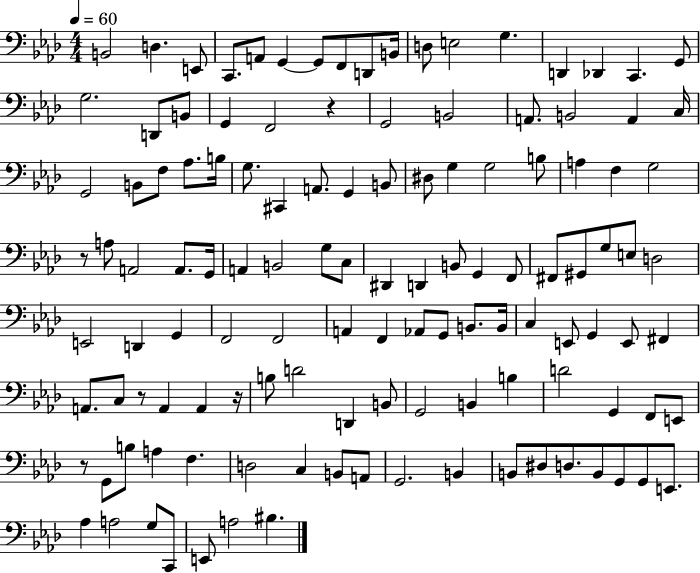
B2/h D3/q. E2/e C2/e. A2/e G2/q G2/e F2/e D2/e B2/s D3/e E3/h G3/q. D2/q Db2/q C2/q. G2/e G3/h. D2/e B2/e G2/q F2/h R/q G2/h B2/h A2/e. B2/h A2/q C3/s G2/h B2/e F3/e Ab3/e. B3/s G3/e. C#2/q A2/e. G2/q B2/e D#3/e G3/q G3/h B3/e A3/q F3/q G3/h R/e A3/e A2/h A2/e. G2/s A2/q B2/h G3/e C3/e D#2/q D2/q B2/e G2/q F2/e F#2/e G#2/e G3/e E3/e D3/h E2/h D2/q G2/q F2/h F2/h A2/q F2/q Ab2/e G2/e B2/e. B2/s C3/q E2/e G2/q E2/e F#2/q A2/e. C3/e R/e A2/q A2/q R/s B3/e D4/h D2/q B2/e G2/h B2/q B3/q D4/h G2/q F2/e E2/e R/e G2/e B3/e A3/q F3/q. D3/h C3/q B2/e A2/e G2/h. B2/q B2/e D#3/e D3/e. B2/e G2/e G2/e E2/e. Ab3/q A3/h G3/e C2/e E2/e A3/h B#3/q.